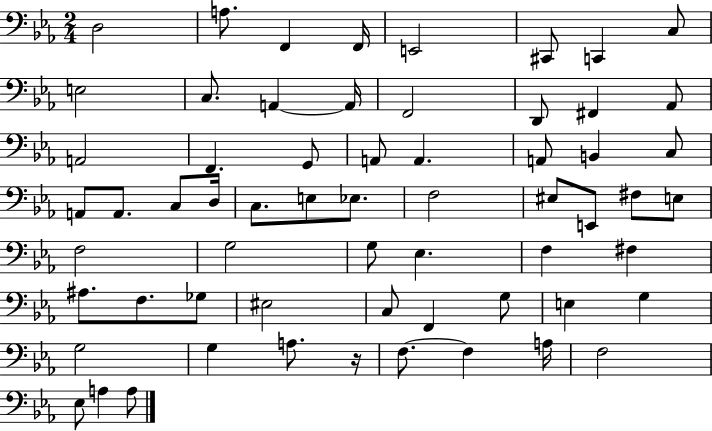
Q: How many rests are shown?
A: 1